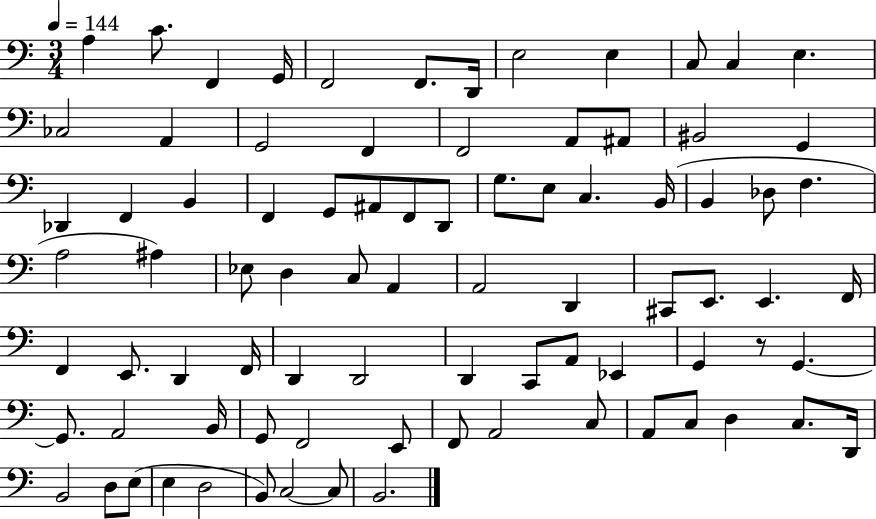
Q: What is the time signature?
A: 3/4